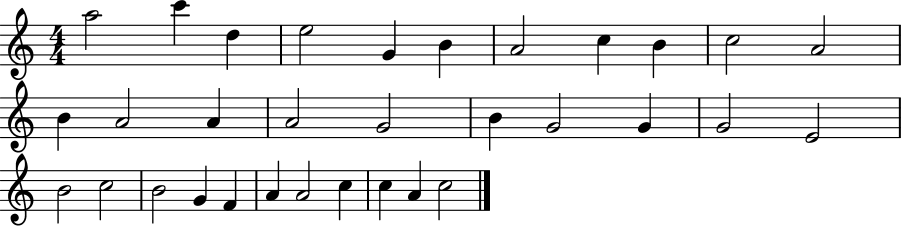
{
  \clef treble
  \numericTimeSignature
  \time 4/4
  \key c \major
  a''2 c'''4 d''4 | e''2 g'4 b'4 | a'2 c''4 b'4 | c''2 a'2 | \break b'4 a'2 a'4 | a'2 g'2 | b'4 g'2 g'4 | g'2 e'2 | \break b'2 c''2 | b'2 g'4 f'4 | a'4 a'2 c''4 | c''4 a'4 c''2 | \break \bar "|."
}